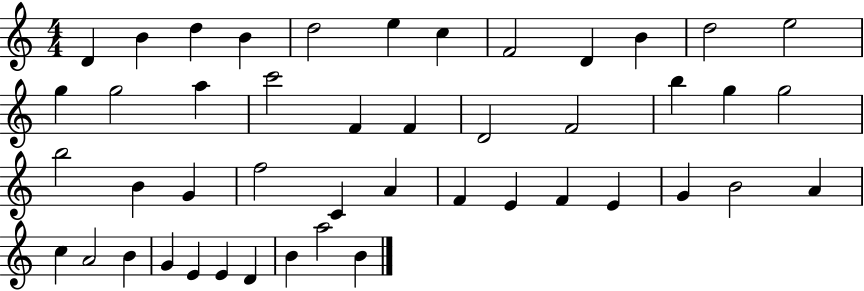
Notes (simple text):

D4/q B4/q D5/q B4/q D5/h E5/q C5/q F4/h D4/q B4/q D5/h E5/h G5/q G5/h A5/q C6/h F4/q F4/q D4/h F4/h B5/q G5/q G5/h B5/h B4/q G4/q F5/h C4/q A4/q F4/q E4/q F4/q E4/q G4/q B4/h A4/q C5/q A4/h B4/q G4/q E4/q E4/q D4/q B4/q A5/h B4/q